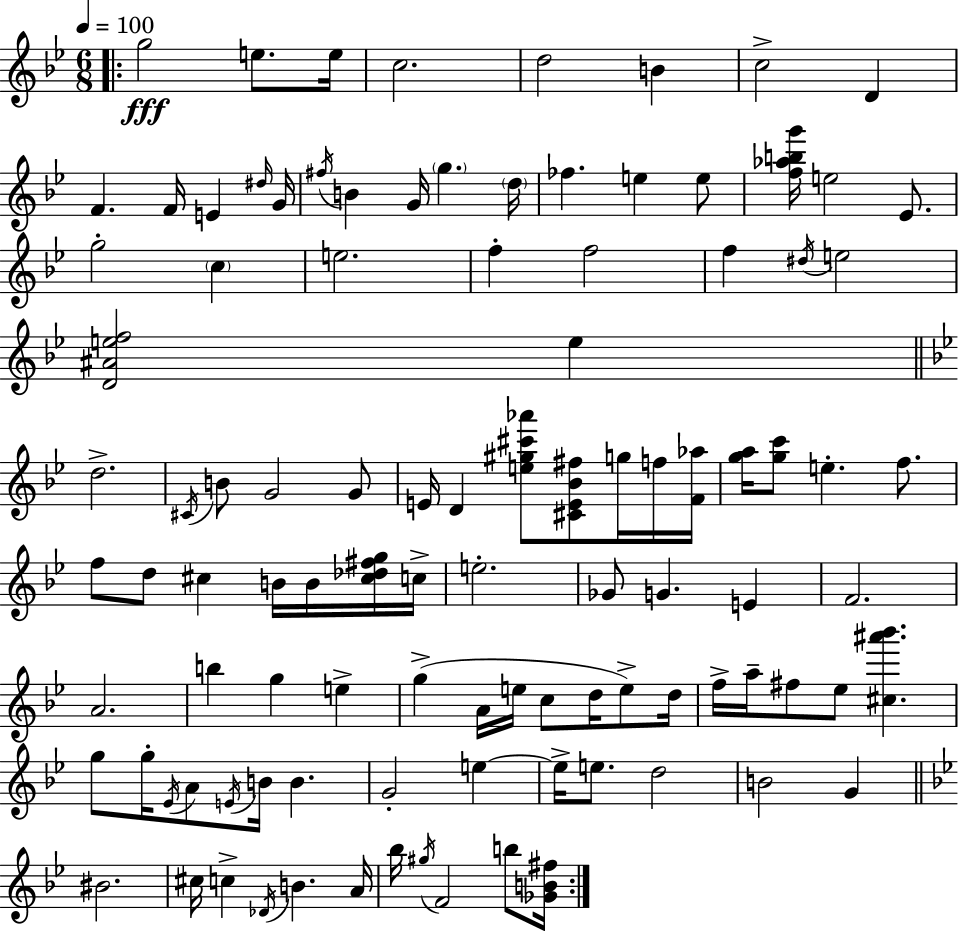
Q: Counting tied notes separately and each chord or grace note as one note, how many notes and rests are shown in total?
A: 103